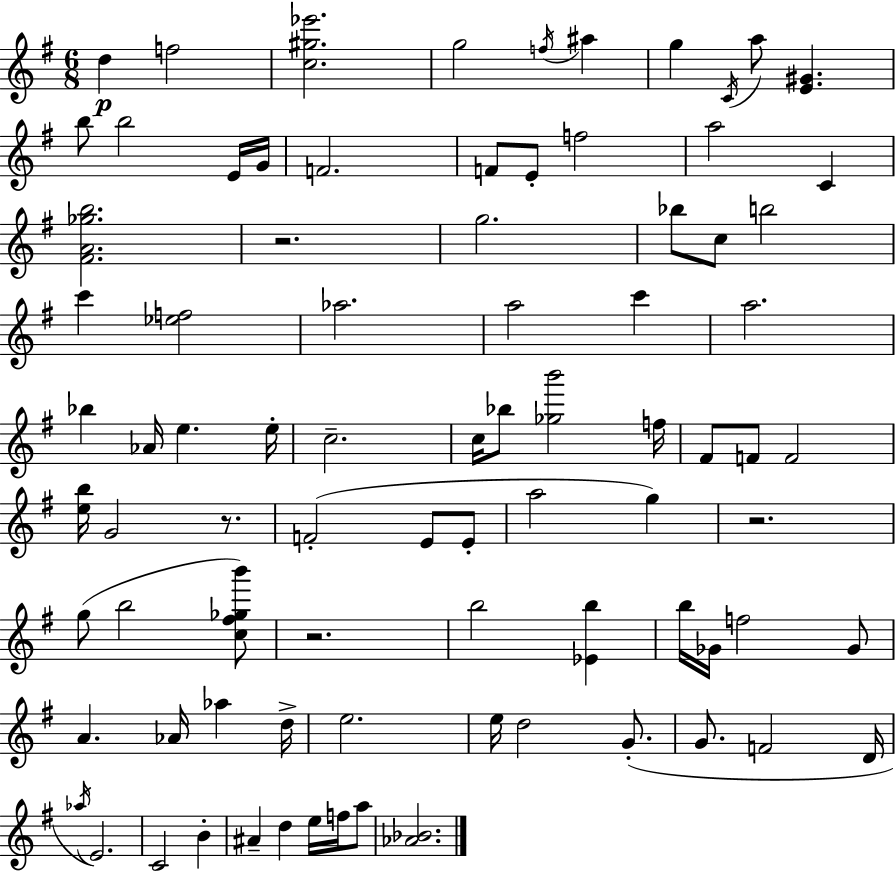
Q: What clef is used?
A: treble